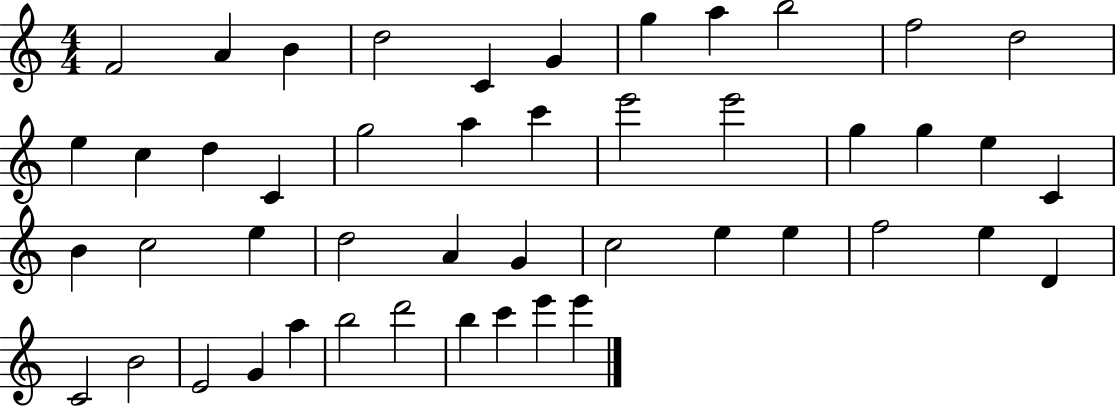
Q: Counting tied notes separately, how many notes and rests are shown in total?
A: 47